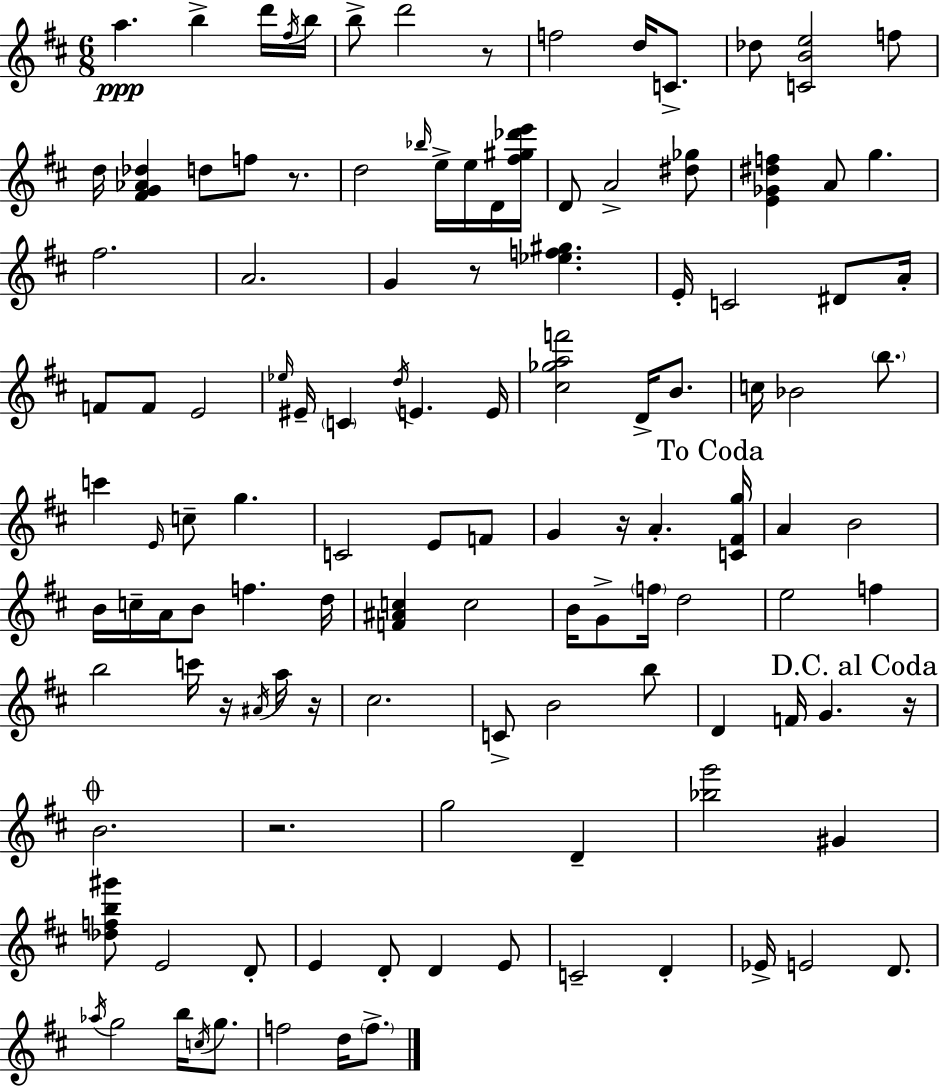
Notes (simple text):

A5/q. B5/q D6/s {F#5/s} B5/s B5/e D6/h R/e F5/h D5/s C4/e. Db5/e [C4,B4,E5]/h F5/e D5/s [F#4,G4,Ab4,Db5]/q D5/e F5/e R/e. D5/h {Bb5/s} E5/s E5/s D4/s [F#5,G#5,Db6,E6]/s D4/e A4/h [D#5,Gb5]/e [E4,Gb4,D#5,F5]/q A4/e G5/q. F#5/h. A4/h. G4/q R/e [Eb5,F5,G#5]/q. E4/s C4/h D#4/e A4/s F4/e F4/e E4/h {Eb5/s} E#4/s C4/q {D5/s} E4/q. E4/s [C#5,Gb5,A5,F6]/h D4/s B4/e. C5/s Bb4/h B5/e. C6/q {E4/s} C5/e G5/q. C4/h E4/e F4/e G4/q R/s A4/q. [C4,F#4,G5]/s A4/q B4/h B4/s C5/s A4/s B4/e F5/q. D5/s [F4,A#4,C5]/q C5/h B4/s G4/e F5/s D5/h E5/h F5/q B5/h C6/s R/s {A#4/s} A5/s R/s C#5/h. C4/e B4/h B5/e D4/q F4/s G4/q. R/s B4/h. R/h. G5/h D4/q [Bb5,G6]/h G#4/q [Db5,F5,B5,G#6]/e E4/h D4/e E4/q D4/e D4/q E4/e C4/h D4/q Eb4/s E4/h D4/e. {Ab5/s} G5/h B5/s {C5/s} G5/e. F5/h D5/s F5/e.